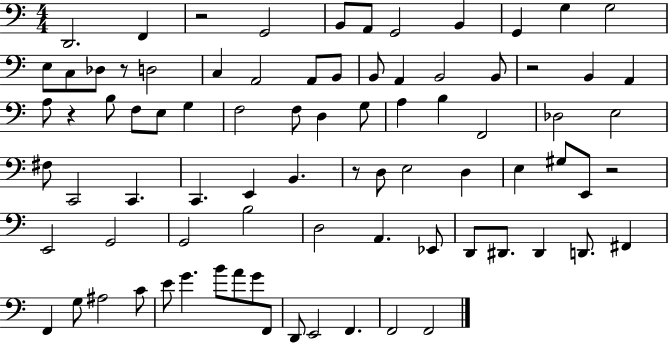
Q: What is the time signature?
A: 4/4